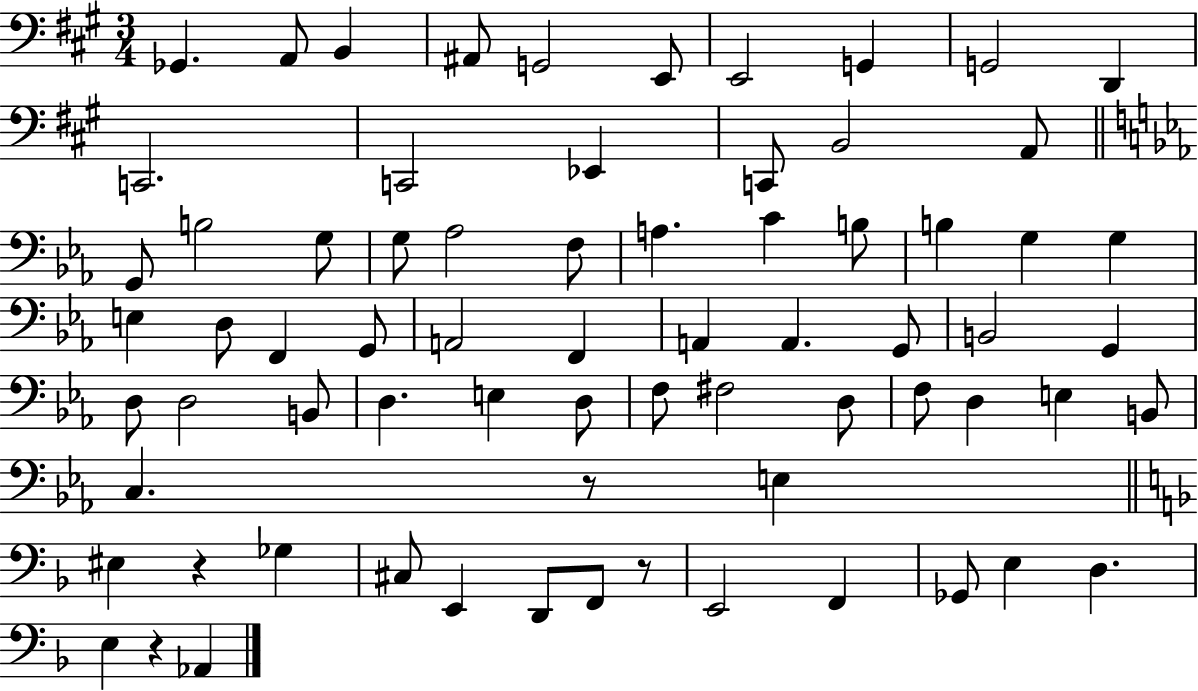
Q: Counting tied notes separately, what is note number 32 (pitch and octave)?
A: G2